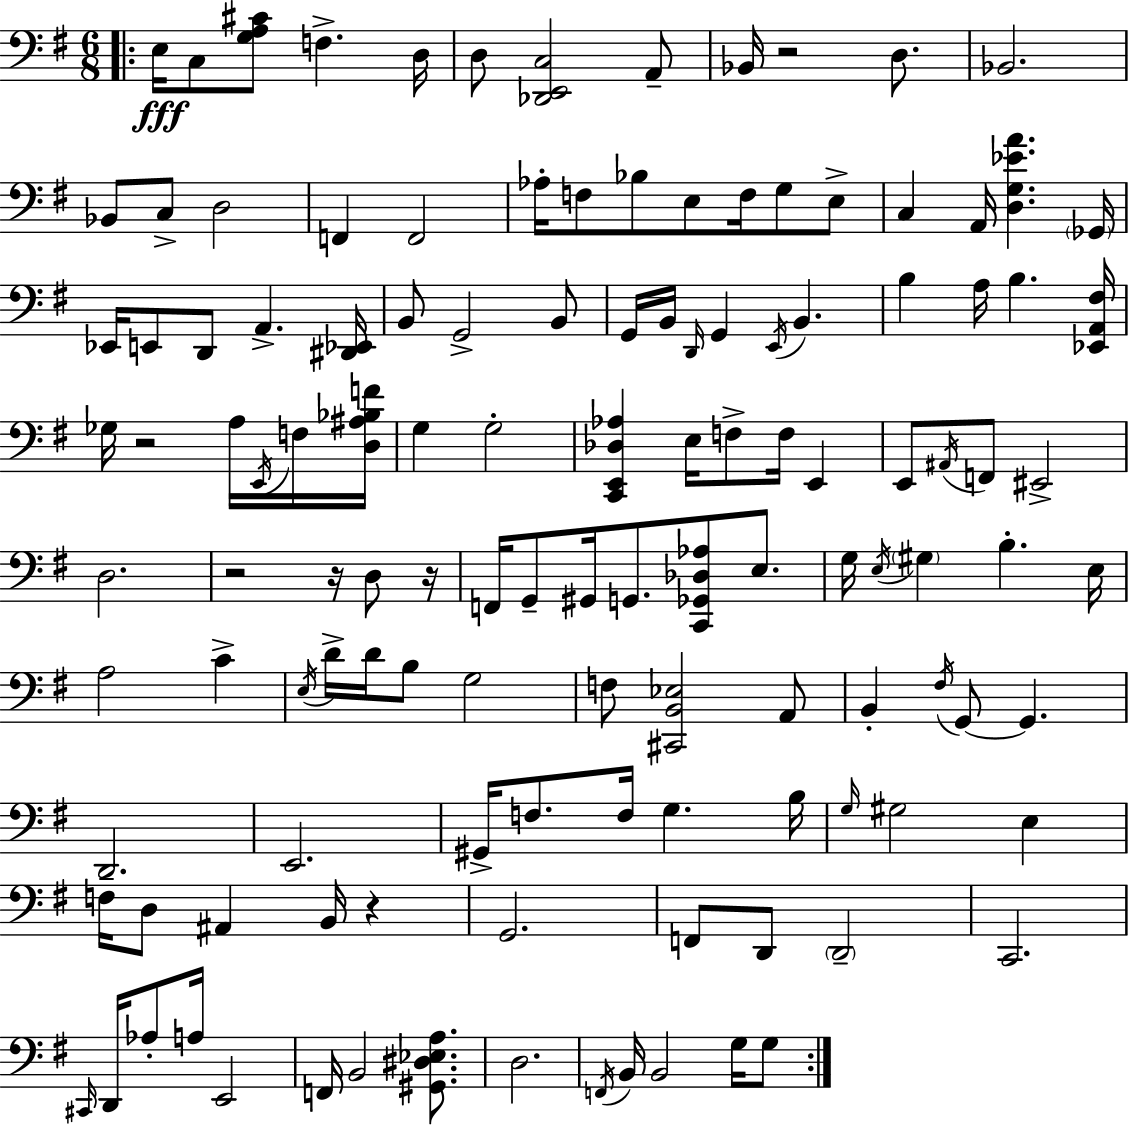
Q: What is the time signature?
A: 6/8